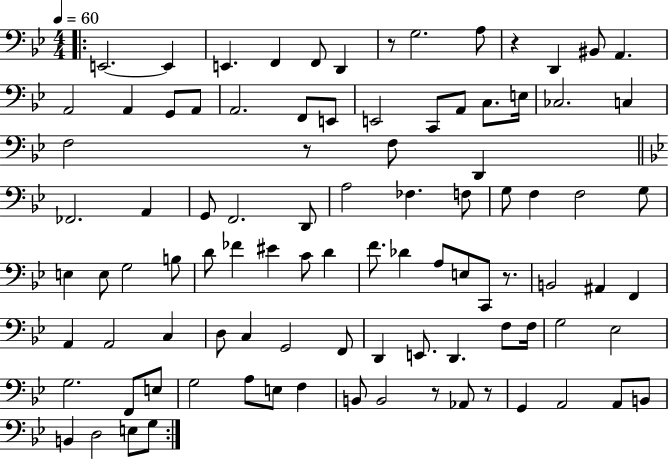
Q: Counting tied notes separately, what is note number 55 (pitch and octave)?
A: B2